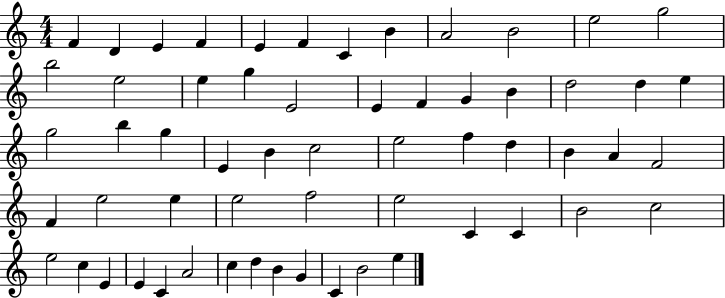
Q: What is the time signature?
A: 4/4